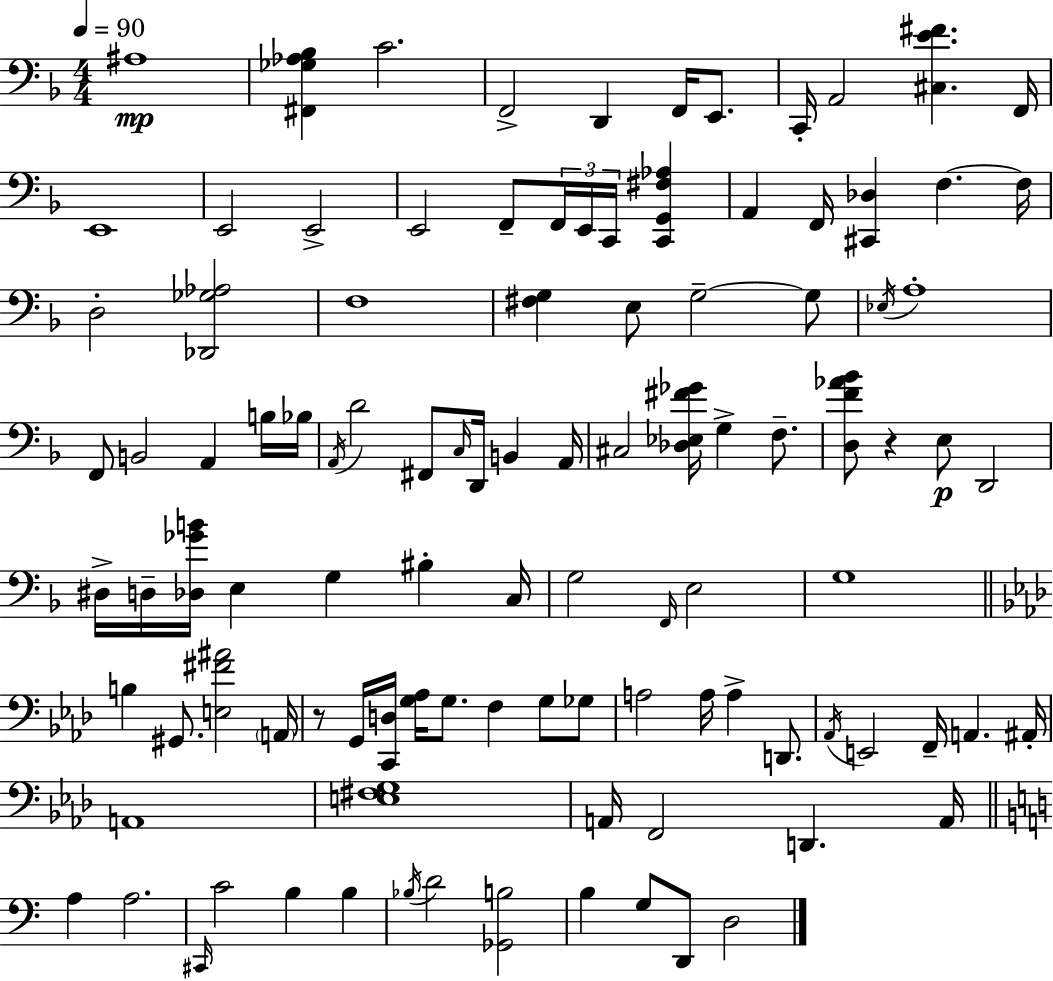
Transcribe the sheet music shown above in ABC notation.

X:1
T:
M:4/4
L:1/8
Q:1/4=90
K:F clef=bass
!mp!^A,8 | [^F,,_G,_A,B,]2 C6 | !accent!F,,4 D,,2 F,,/2 E,,3/2 | .C,,/2 A,,4 [^C,E^F]3 =F,,/2 |
E,,8 | E,,4 !accent!E,,4 | E,,4 !tenuto!F,, (3F,,/2 E,,/2 C,,/2 [C,,G,,^F,_A,]2 | A,,2 F,,/2 [^C,,_D,]2 F,3- F,/2 |
.D,4 [_D,,_G,_A,]4 | F,8 | [^F,G,]2 E, !tenuto!G,4- G, | {/_E,/2} .A,8 |
F,, =B,,4 A,,2 =B,/2 _B,/2 | {/A,,/2} D4 ^F,, {C,/2} D,,/2 =B,,2 A,,/2 | ^C,4 [_D,_E,^F_G]/2 !accent!=G,2 !tenuto!=F,3/2 | [D,F_AB] z2 !p!E, D,,4 |
!accent!^D,/2 !tenuto!=D,/2 [_D,_G=B]/2 E,2 =G,2 .^B,2 C,/2 | G,4 {F,,/2} E,4 | G,8 ||
K:Ab clef=bass
=B,2 ^G,,3/2 [=E,^F^A]4 =A,,/2 | z G,,/2 [C,,=D,]/2 [G,A,]/2 G,3/2 F,2 G, _G, | =A,4 =A,/2 !accent!=A,2 =D,,3/2 | {/A,,/2} =E,,4 !tenuto!F,,/2 =A,,3 .^A,,/2 |
=A,,8 | [=E,^F,G,]8 | =A,,/2 F,,4 =D,,3 =A,,/2 ||
K:C clef=bass
A,2 A,6 | {^C,,/2} =C4 B,2 B,2 | {/_B,/2} D4 [_G,,=B,]4 | B,2 G, D,, D,4 |]